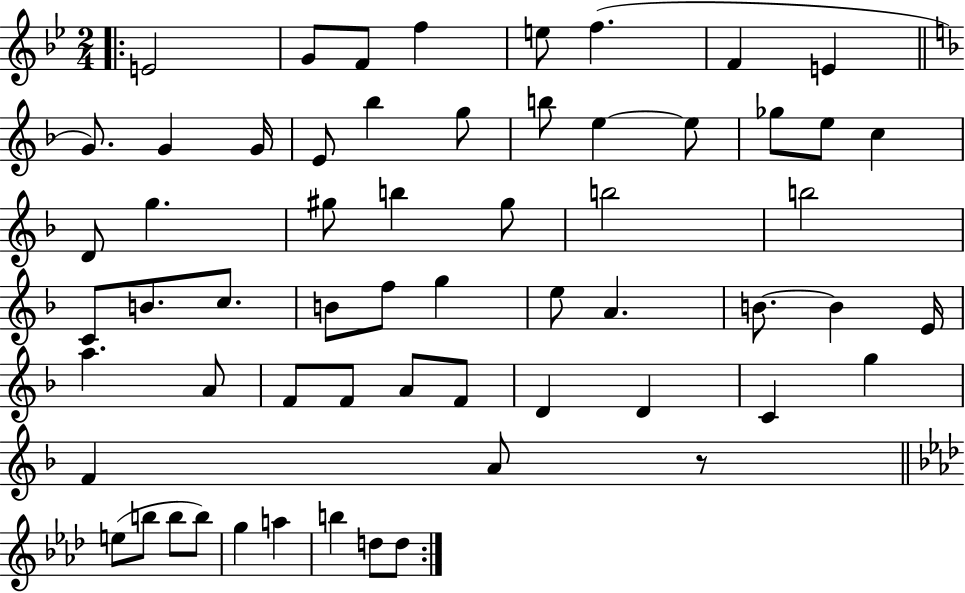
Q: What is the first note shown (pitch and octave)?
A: E4